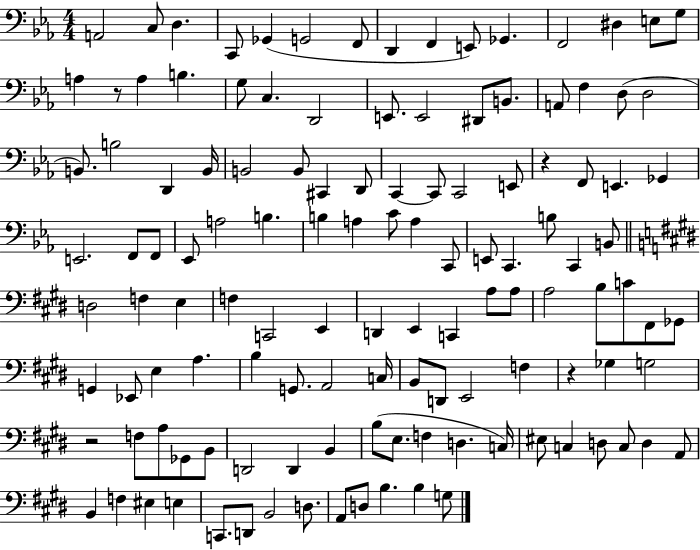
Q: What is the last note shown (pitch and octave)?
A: G3